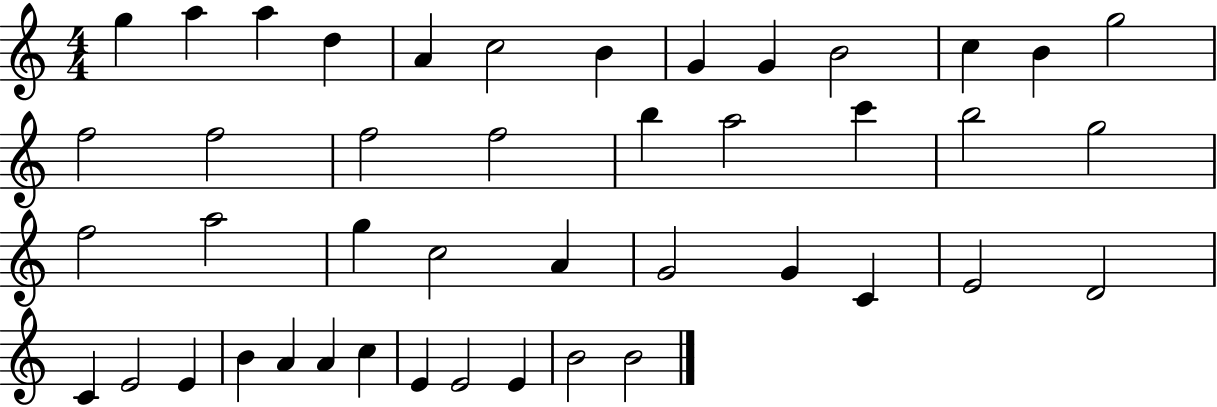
G5/q A5/q A5/q D5/q A4/q C5/h B4/q G4/q G4/q B4/h C5/q B4/q G5/h F5/h F5/h F5/h F5/h B5/q A5/h C6/q B5/h G5/h F5/h A5/h G5/q C5/h A4/q G4/h G4/q C4/q E4/h D4/h C4/q E4/h E4/q B4/q A4/q A4/q C5/q E4/q E4/h E4/q B4/h B4/h